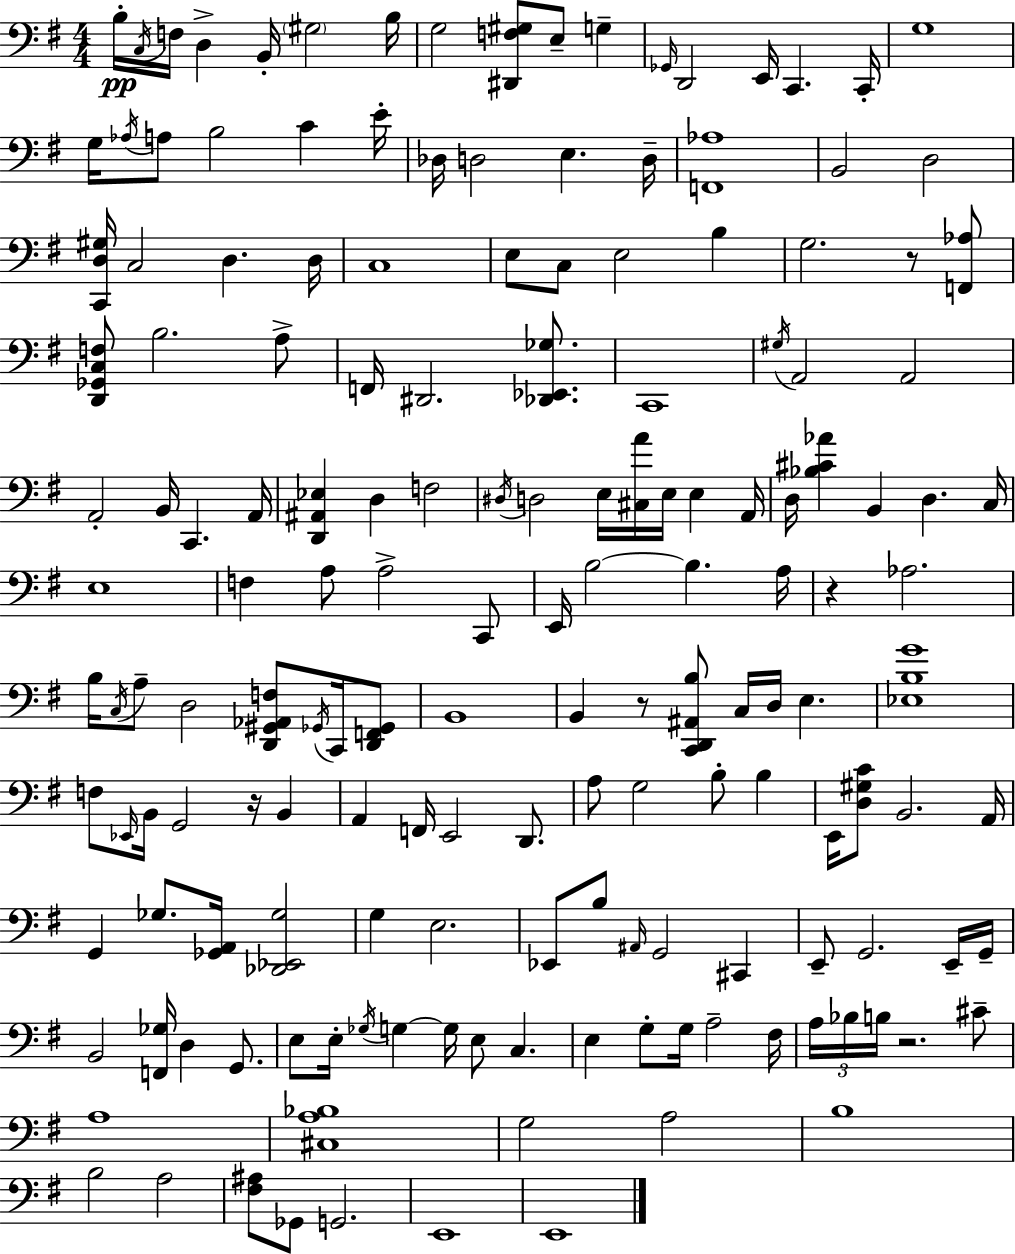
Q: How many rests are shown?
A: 5